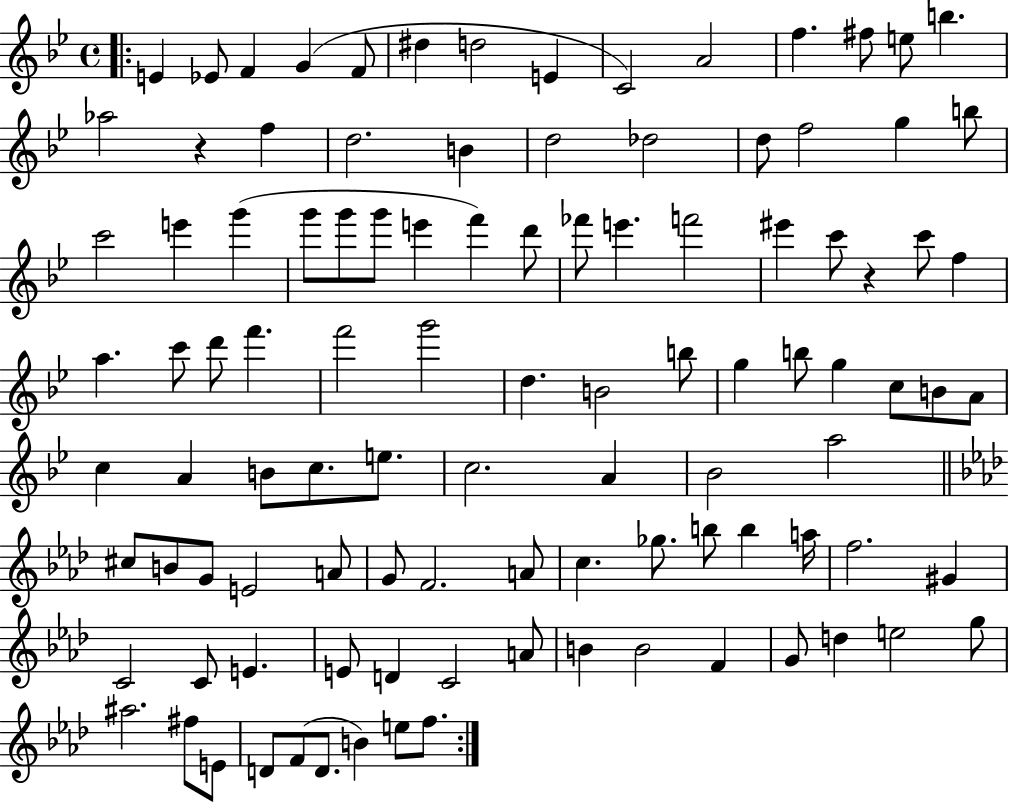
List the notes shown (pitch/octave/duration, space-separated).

E4/q Eb4/e F4/q G4/q F4/e D#5/q D5/h E4/q C4/h A4/h F5/q. F#5/e E5/e B5/q. Ab5/h R/q F5/q D5/h. B4/q D5/h Db5/h D5/e F5/h G5/q B5/e C6/h E6/q G6/q G6/e G6/e G6/e E6/q F6/q D6/e Fb6/e E6/q. F6/h E#6/q C6/e R/q C6/e F5/q A5/q. C6/e D6/e F6/q. F6/h G6/h D5/q. B4/h B5/e G5/q B5/e G5/q C5/e B4/e A4/e C5/q A4/q B4/e C5/e. E5/e. C5/h. A4/q Bb4/h A5/h C#5/e B4/e G4/e E4/h A4/e G4/e F4/h. A4/e C5/q. Gb5/e. B5/e B5/q A5/s F5/h. G#4/q C4/h C4/e E4/q. E4/e D4/q C4/h A4/e B4/q B4/h F4/q G4/e D5/q E5/h G5/e A#5/h. F#5/e E4/e D4/e F4/e D4/e. B4/q E5/e F5/e.